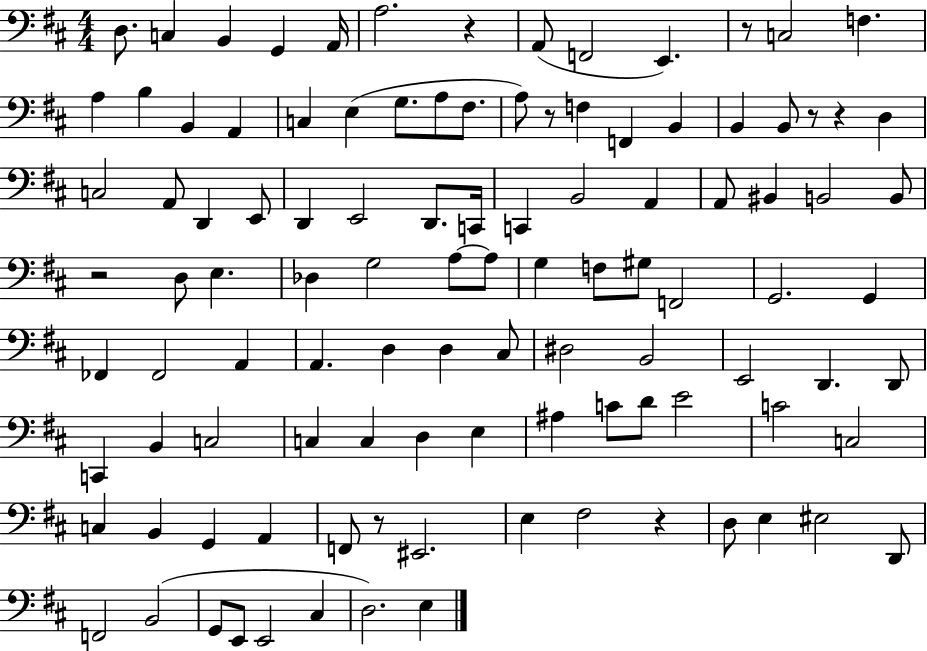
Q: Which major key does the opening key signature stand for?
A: D major